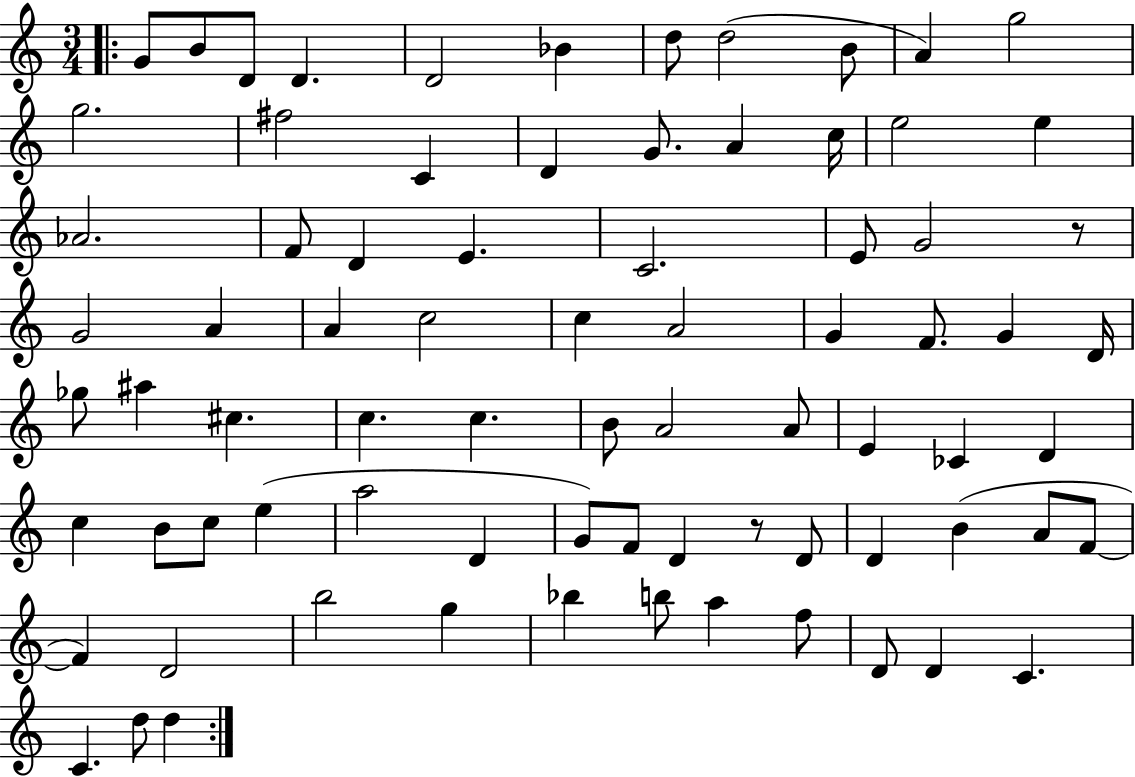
G4/e B4/e D4/e D4/q. D4/h Bb4/q D5/e D5/h B4/e A4/q G5/h G5/h. F#5/h C4/q D4/q G4/e. A4/q C5/s E5/h E5/q Ab4/h. F4/e D4/q E4/q. C4/h. E4/e G4/h R/e G4/h A4/q A4/q C5/h C5/q A4/h G4/q F4/e. G4/q D4/s Gb5/e A#5/q C#5/q. C5/q. C5/q. B4/e A4/h A4/e E4/q Cb4/q D4/q C5/q B4/e C5/e E5/q A5/h D4/q G4/e F4/e D4/q R/e D4/e D4/q B4/q A4/e F4/e F4/q D4/h B5/h G5/q Bb5/q B5/e A5/q F5/e D4/e D4/q C4/q. C4/q. D5/e D5/q